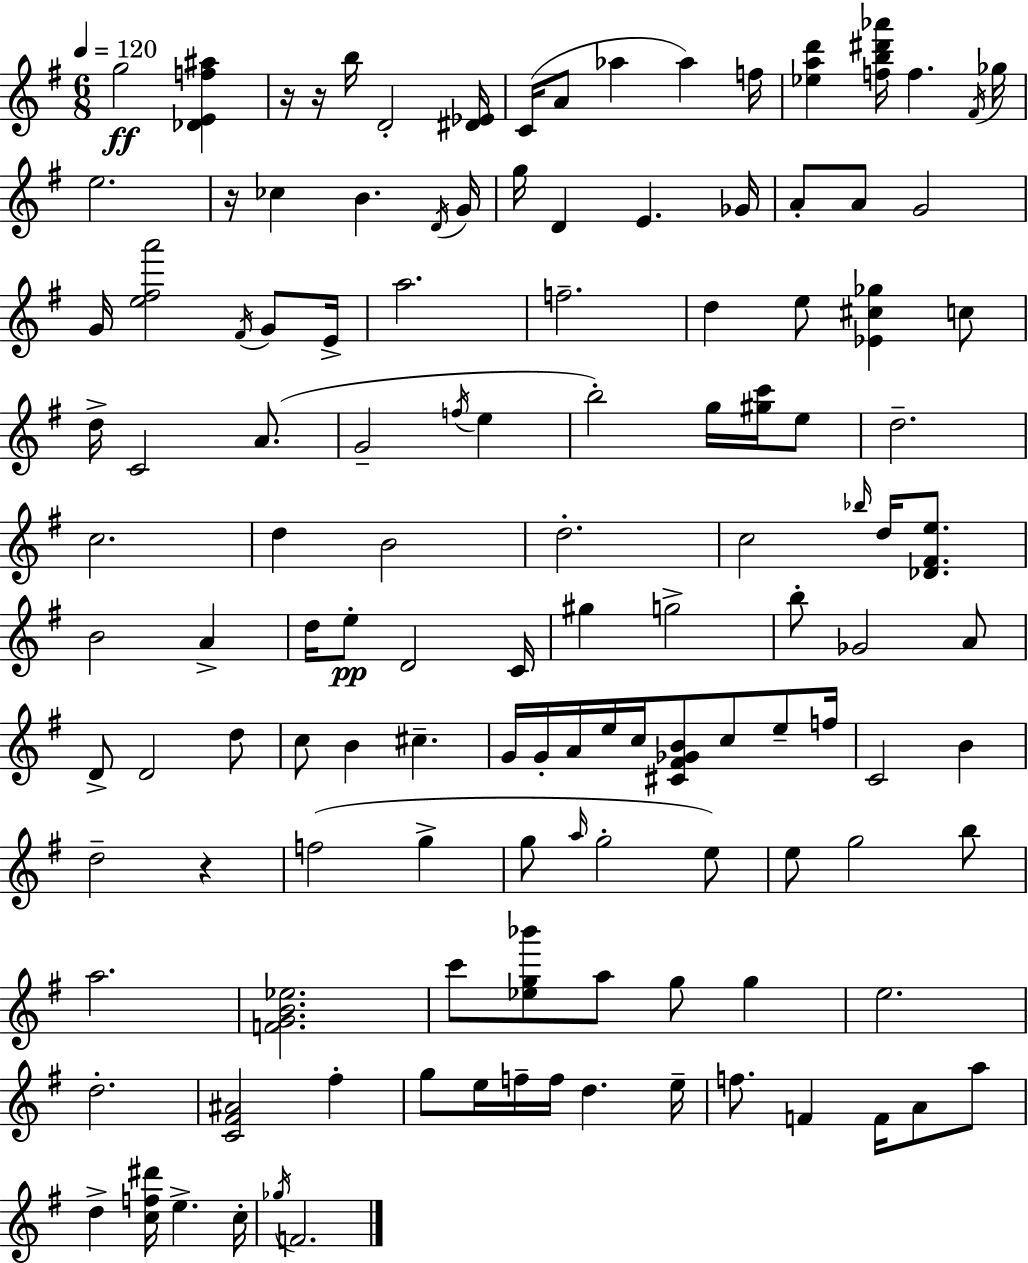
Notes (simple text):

G5/h [Db4,E4,F5,A#5]/q R/s R/s B5/s D4/h [D#4,Eb4]/s C4/s A4/e Ab5/q Ab5/q F5/s [Eb5,A5,D6]/q [F5,B5,D#6,Ab6]/s F5/q. {F#4/s} Gb5/s E5/h. R/s Cb5/q B4/q. {D4/s} G4/s G5/s D4/q E4/q. Gb4/s A4/e A4/e G4/h G4/s [E5,F#5,A6]/h {F#4/s} G4/e E4/s A5/h. F5/h. D5/q E5/e [Eb4,C#5,Gb5]/q C5/e D5/s C4/h A4/e. G4/h {F5/s} E5/q B5/h G5/s [G#5,C6]/s E5/e D5/h. C5/h. D5/q B4/h D5/h. C5/h {Bb5/s} D5/s [Db4,F#4,E5]/e. B4/h A4/q D5/s E5/e D4/h C4/s G#5/q G5/h B5/e Gb4/h A4/e D4/e D4/h D5/e C5/e B4/q C#5/q. G4/s G4/s A4/s E5/s C5/s [C#4,F#4,Gb4,B4]/e C5/e E5/e F5/s C4/h B4/q D5/h R/q F5/h G5/q G5/e {A5/s} G5/h E5/e E5/e G5/h B5/e A5/h. [F4,G4,B4,Eb5]/h. C6/e [Eb5,G5,Bb6]/e A5/e G5/e G5/q E5/h. D5/h. [C4,F#4,A#4]/h F#5/q G5/e E5/s F5/s F5/s D5/q. E5/s F5/e. F4/q F4/s A4/e A5/e D5/q [C5,F5,D#6]/s E5/q. C5/s {Gb5/s} F4/h.